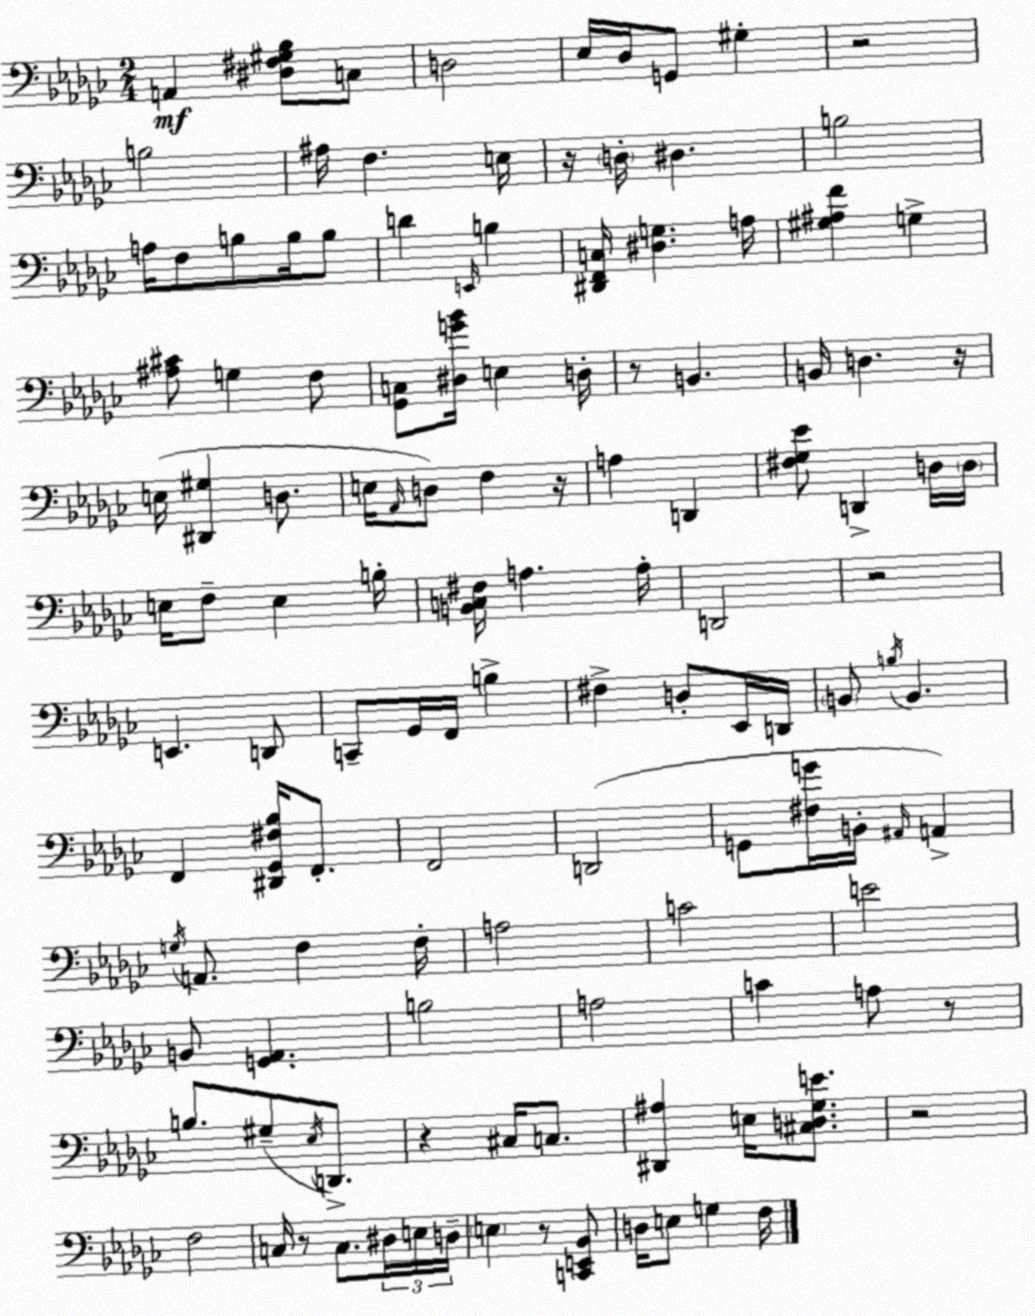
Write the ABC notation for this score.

X:1
T:
M:2/4
L:1/8
K:Ebm clef=bass
!mf!=A,,2 [^D,^F,^G,B,] =C, | =D,4 | E,/2 D,/2 =G,, .^G,2 | z4 |
=B,4 | ^A,/2 F,3 =E,/2 | z/2 .=D,/2 ^D,3 | =B,4 |
=A,/2 F, =B, =B,/2 =B, | =D2 {=E,,/2} =B,2 | [^D,,F,,=C,]/2 [^D,=G,]3 =A,/2 | [^G,^A,F]2 !accent!=G,2 |
[^A,^C] =G,2 F, | [G,,=C,] [^D,=GB]/2 =E,2 .=D,/2 | z =B,,3 | =B,,/2 =D,3 z/2 |
(=E,/2 [^D,,^G,]2 =D,3/2 | =E,/2 {A,,/2} =D,) F,2 z/2 | =A,2 =D,,2 | [^F,G,E] !accent!=D,,2 =D,/2 =D,/2 |
=E,/2 !tenuto!F, =E,2 .=B,/2 | [=B,,=C,^F,]/2 =A,3 .=A,/2 | =D,,4 | z4 |
=E,,3 =D,, | !tenuto!=C,, G,,/2 F,,/2 !accent!=B,2 | !accent!^F,2 .=D, E,,/2 =D,,/2 | =B,, {/=B,/2} =B,,3 |
F,,2 [^D,,G,,^F,B,]/2 .=F,,3/2 | F,,4 | (=D,,4 | =G,, [^F,=G]/2 .=B,,/2 {^A,,/2} !accent!=A,,2) |
{/=G,/2} =A,,3/2 F,2 .F,/2 | =A,4 | =C4 | =E4 |
=B,, [=G,,A,,]3 | =B,4 | =A,4 | =C2 =A, z |
=B,3/2 (!tenuto!^G, {/E,/2} !accent!=D,,3/2) | z2 ^C,/2 =C,3/2 | [^D,,^A,]2 =E,/2 [^C,=D,G,=E]3/2 | z4 |
F,4 | =C,/2 z =C,3/2 (3^D,/2 =E,/2 !tenuto!=D,/2 | =E,2 z [=C,,=E,,B,,] | =D,/2 =E, =G,2 F,/2 |]